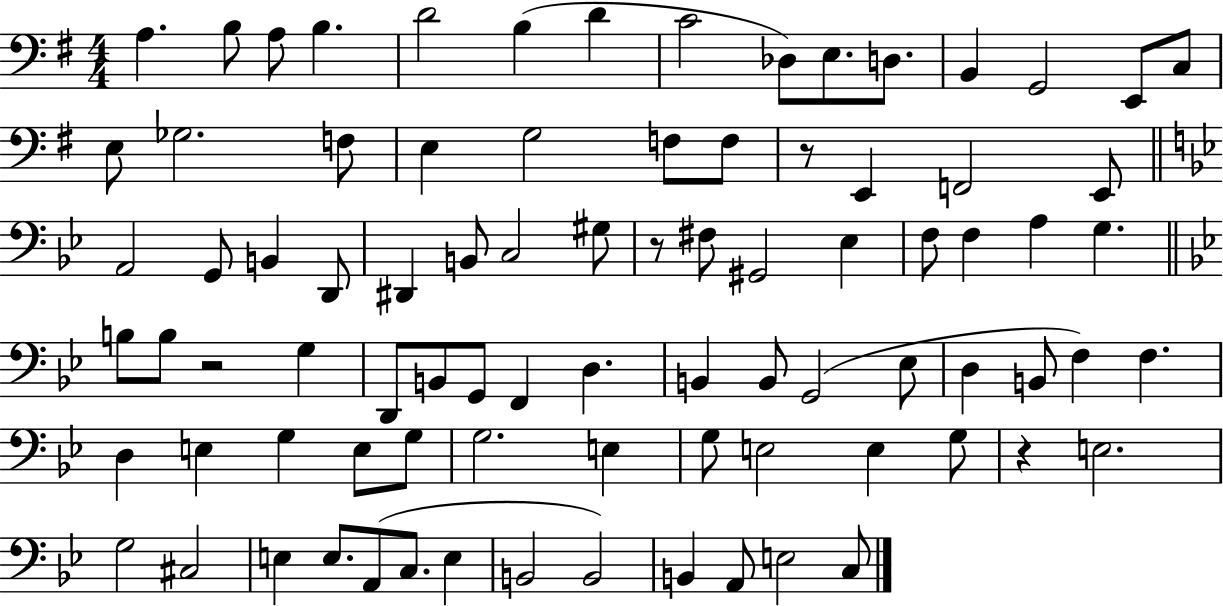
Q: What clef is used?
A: bass